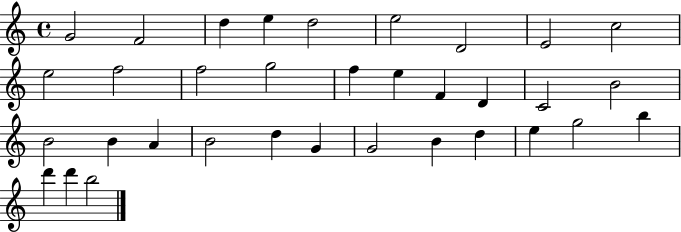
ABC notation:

X:1
T:
M:C
L:1/8
K:C
G4 F4 | d2 e2 d4 | e4 D4 | E4 c4 |
e4 f4 | f4 g4 | f2 e2 F2 D2 | C4 B4 |
B4 B2 A2 | B4 d2 G2 | G4 B2 d2 | e2 g4 b2 |
d'2 d'2 b4 |]